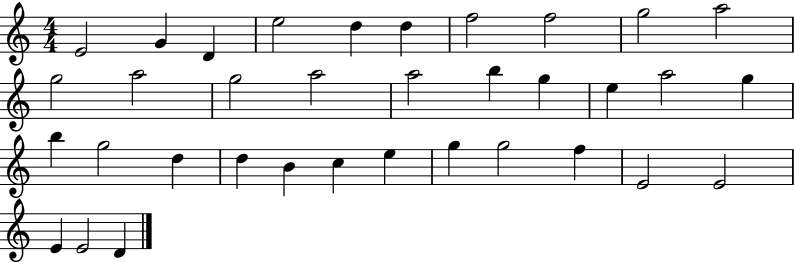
E4/h G4/q D4/q E5/h D5/q D5/q F5/h F5/h G5/h A5/h G5/h A5/h G5/h A5/h A5/h B5/q G5/q E5/q A5/h G5/q B5/q G5/h D5/q D5/q B4/q C5/q E5/q G5/q G5/h F5/q E4/h E4/h E4/q E4/h D4/q